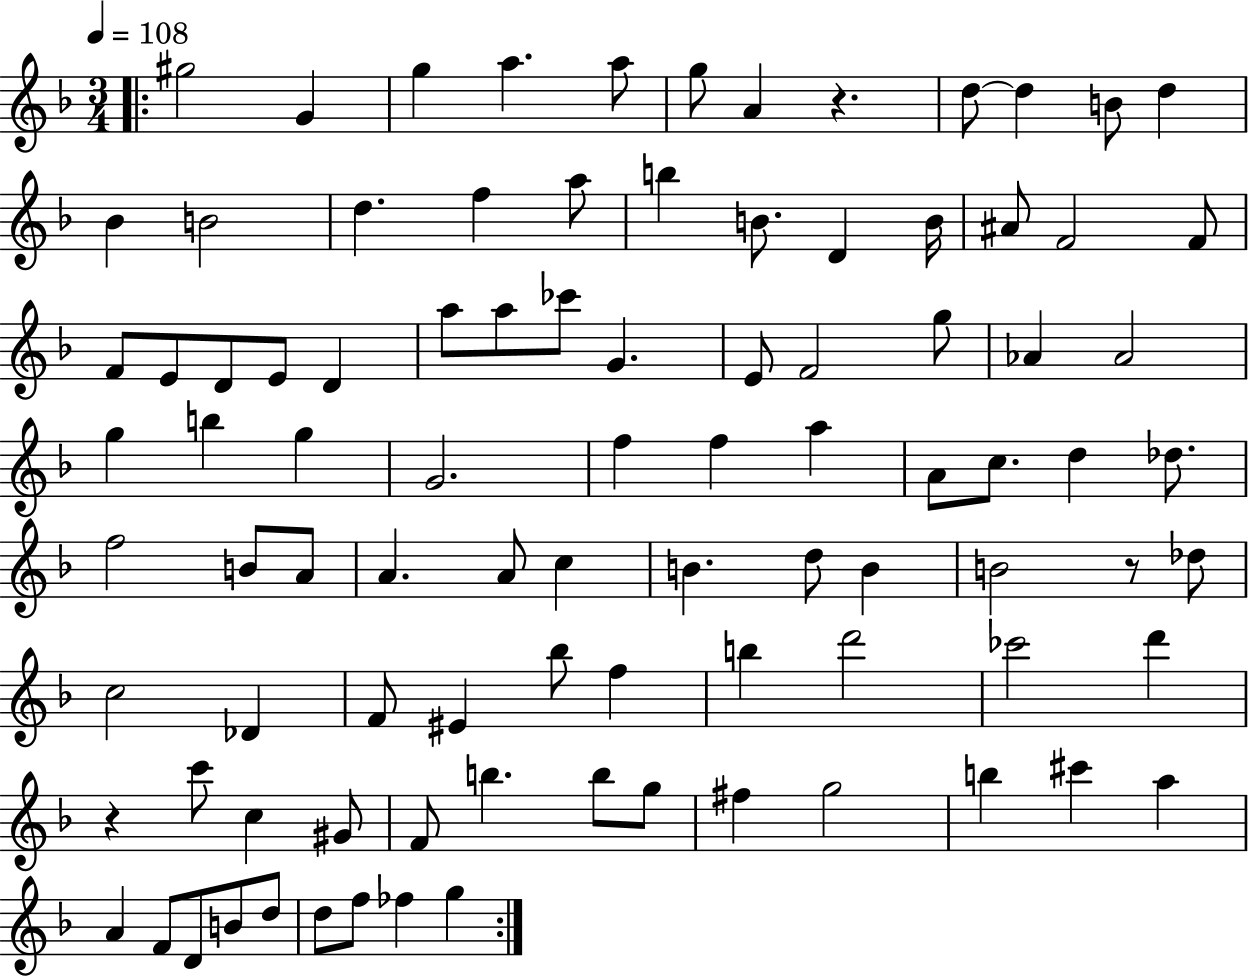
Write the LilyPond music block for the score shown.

{
  \clef treble
  \numericTimeSignature
  \time 3/4
  \key f \major
  \tempo 4 = 108
  \repeat volta 2 { \bar ".|:" gis''2 g'4 | g''4 a''4. a''8 | g''8 a'4 r4. | d''8~ d''4 b'8 d''4 | \break bes'4 b'2 | d''4. f''4 a''8 | b''4 b'8. d'4 b'16 | ais'8 f'2 f'8 | \break f'8 e'8 d'8 e'8 d'4 | a''8 a''8 ces'''8 g'4. | e'8 f'2 g''8 | aes'4 aes'2 | \break g''4 b''4 g''4 | g'2. | f''4 f''4 a''4 | a'8 c''8. d''4 des''8. | \break f''2 b'8 a'8 | a'4. a'8 c''4 | b'4. d''8 b'4 | b'2 r8 des''8 | \break c''2 des'4 | f'8 eis'4 bes''8 f''4 | b''4 d'''2 | ces'''2 d'''4 | \break r4 c'''8 c''4 gis'8 | f'8 b''4. b''8 g''8 | fis''4 g''2 | b''4 cis'''4 a''4 | \break a'4 f'8 d'8 b'8 d''8 | d''8 f''8 fes''4 g''4 | }
}